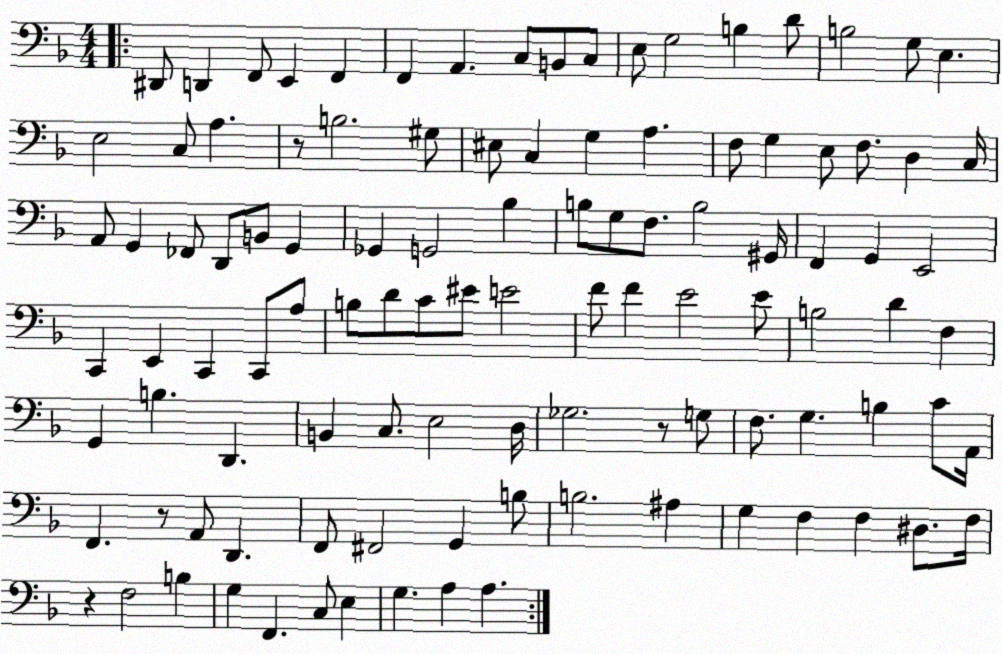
X:1
T:
M:4/4
L:1/8
K:F clef=bass
|: ^D,, =D,,2 F,, E,,2 F,,2 | F,,2 A,,3 C, =B,, C, | E, G,4 =B,2 D | =B,4 G, E,3 |
E,4 C, A,3 | z =B,6 ^G, | ^E, C,2 G,2 A,3 | F, G,2 E, F,3/2 D,2 C,/2 |
A,, G,,2 _F,, D,, =B,, G,,2 | _G,,2 =G,,4 B,2 | =B, G, F,3/2 =B,4 ^G,,/2 | F,,2 G,,2 E,,4 |
C,,2 E,,2 C,,2 C,, A, | =B, D C ^E =E4 | F F2 E4 E | =B,4 D2 F,2 |
G,,2 =B,3 D,,3 | =B,,2 C,3/2 E,4 D,/2 | _G,6 z =G, | F,3/2 G,3 =B,2 C A,,/2 |
F,,3 z A,, D,,3 | F,, ^F,,4 G,,2 =B, | =B,6 ^A,2 | G,2 F,2 F,2 ^D,3/2 F,/2 |
z2 F,4 =B,2 | G,2 F,,3 C, E,2 | G,3 A,2 A,3 :|